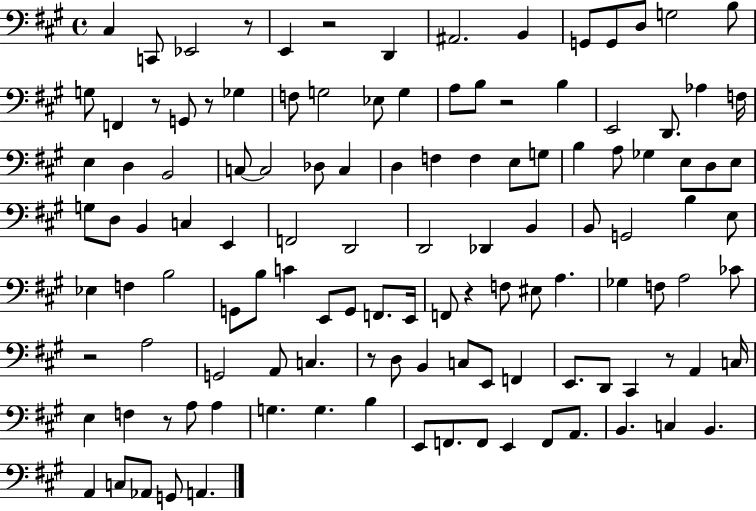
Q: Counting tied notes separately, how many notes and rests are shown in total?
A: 122